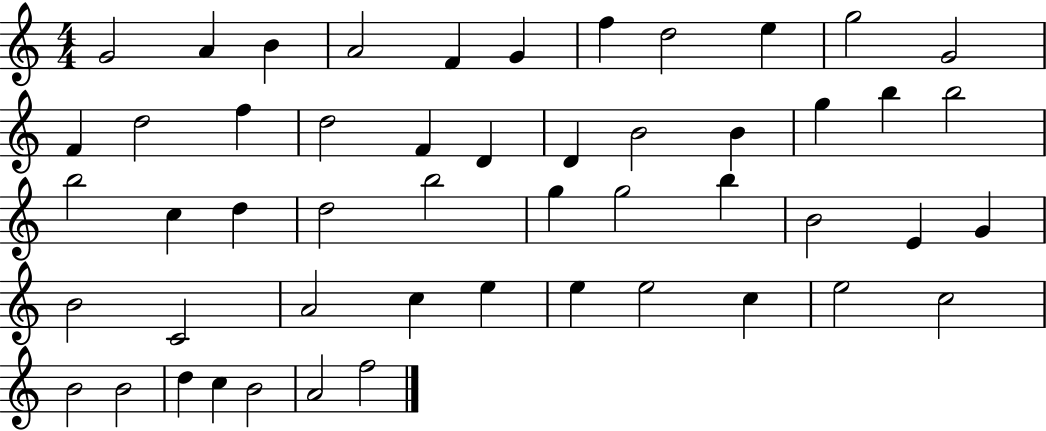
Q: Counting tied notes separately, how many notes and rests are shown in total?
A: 51